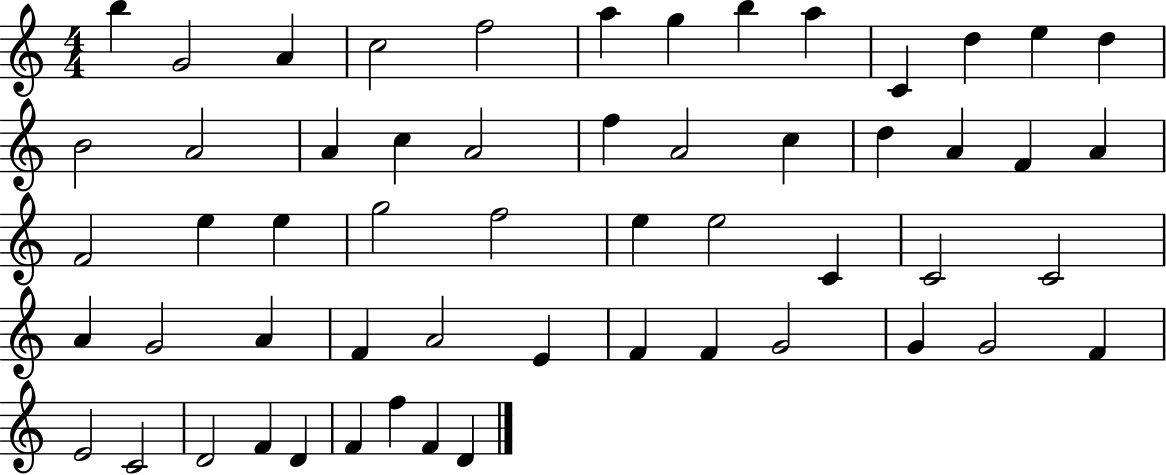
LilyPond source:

{
  \clef treble
  \numericTimeSignature
  \time 4/4
  \key c \major
  b''4 g'2 a'4 | c''2 f''2 | a''4 g''4 b''4 a''4 | c'4 d''4 e''4 d''4 | \break b'2 a'2 | a'4 c''4 a'2 | f''4 a'2 c''4 | d''4 a'4 f'4 a'4 | \break f'2 e''4 e''4 | g''2 f''2 | e''4 e''2 c'4 | c'2 c'2 | \break a'4 g'2 a'4 | f'4 a'2 e'4 | f'4 f'4 g'2 | g'4 g'2 f'4 | \break e'2 c'2 | d'2 f'4 d'4 | f'4 f''4 f'4 d'4 | \bar "|."
}